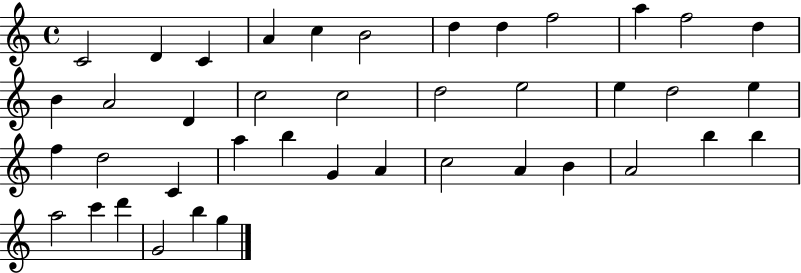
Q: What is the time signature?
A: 4/4